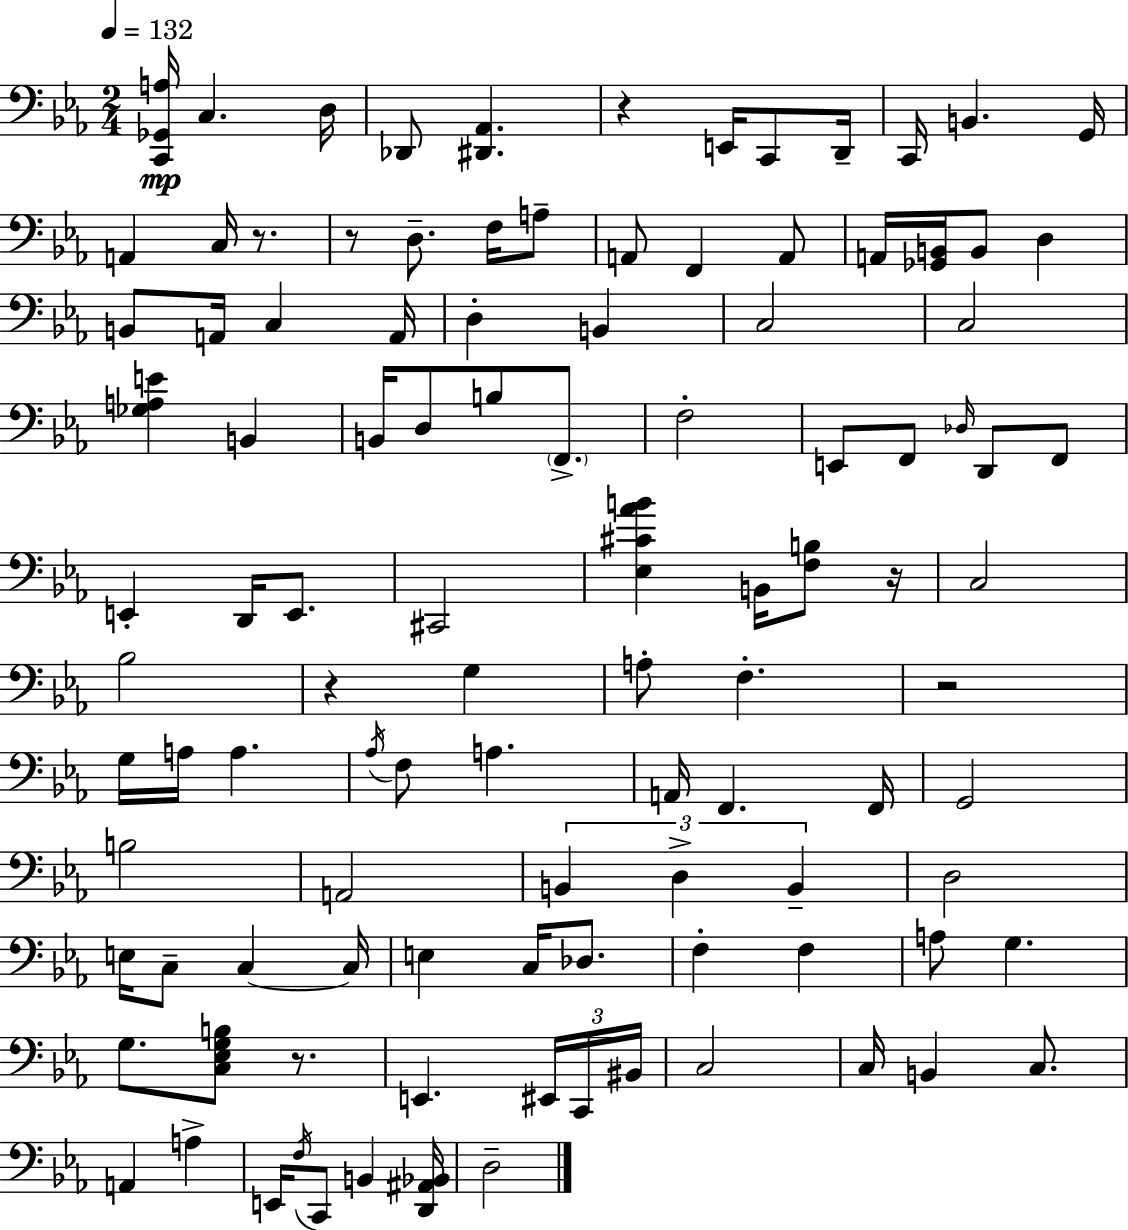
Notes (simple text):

[C2,Gb2,A3]/s C3/q. D3/s Db2/e [D#2,Ab2]/q. R/q E2/s C2/e D2/s C2/s B2/q. G2/s A2/q C3/s R/e. R/e D3/e. F3/s A3/e A2/e F2/q A2/e A2/s [Gb2,B2]/s B2/e D3/q B2/e A2/s C3/q A2/s D3/q B2/q C3/h C3/h [Gb3,A3,E4]/q B2/q B2/s D3/e B3/e F2/e. F3/h E2/e F2/e {Db3/s} D2/e F2/e E2/q D2/s E2/e. C#2/h [Eb3,C#4,Ab4,B4]/q B2/s [F3,B3]/e R/s C3/h Bb3/h R/q G3/q A3/e F3/q. R/h G3/s A3/s A3/q. {Ab3/s} F3/e A3/q. A2/s F2/q. F2/s G2/h B3/h A2/h 3(B2/q D3/q B2/q) D3/h E3/s C3/e C3/q C3/s E3/q C3/s Db3/e. F3/q F3/q A3/e G3/q. G3/e. [C3,Eb3,G3,B3]/e R/e. E2/q. 3(E#2/s C2/s B#2/s) C3/h C3/s B2/q C3/e. A2/q A3/q E2/s {F3/s} C2/e B2/q [D2,A#2,Bb2]/s D3/h